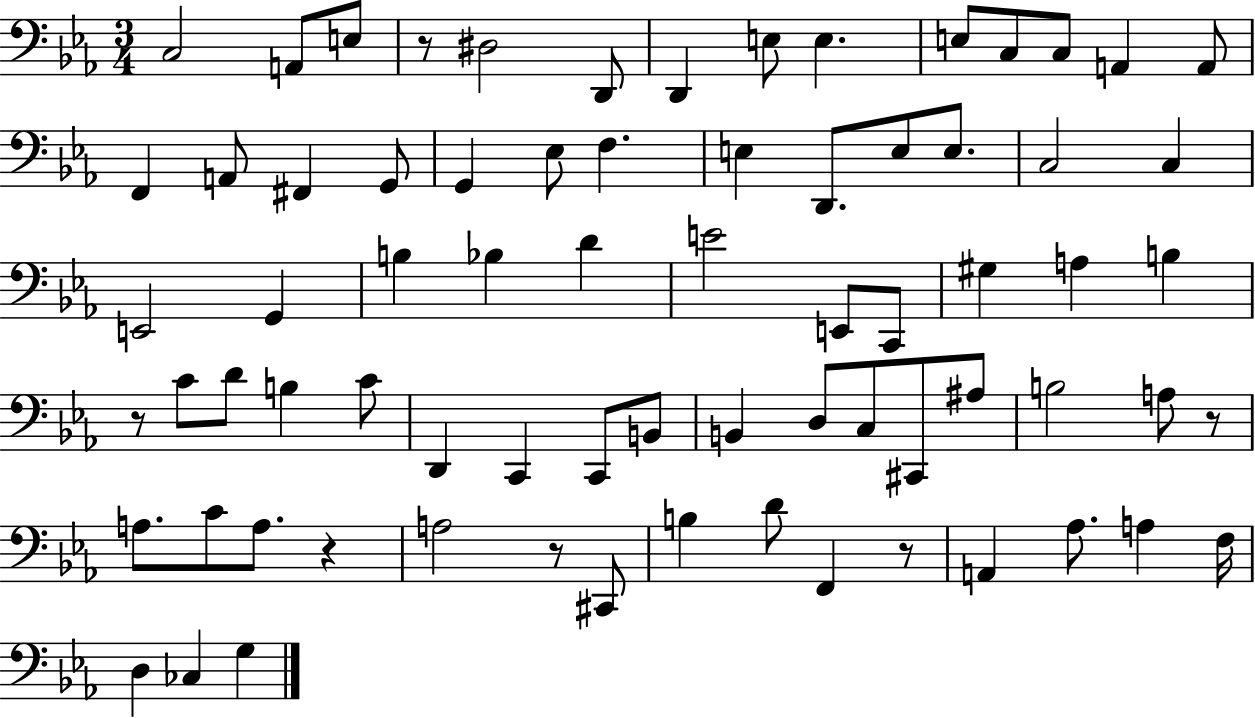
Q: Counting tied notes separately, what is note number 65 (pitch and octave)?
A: D3